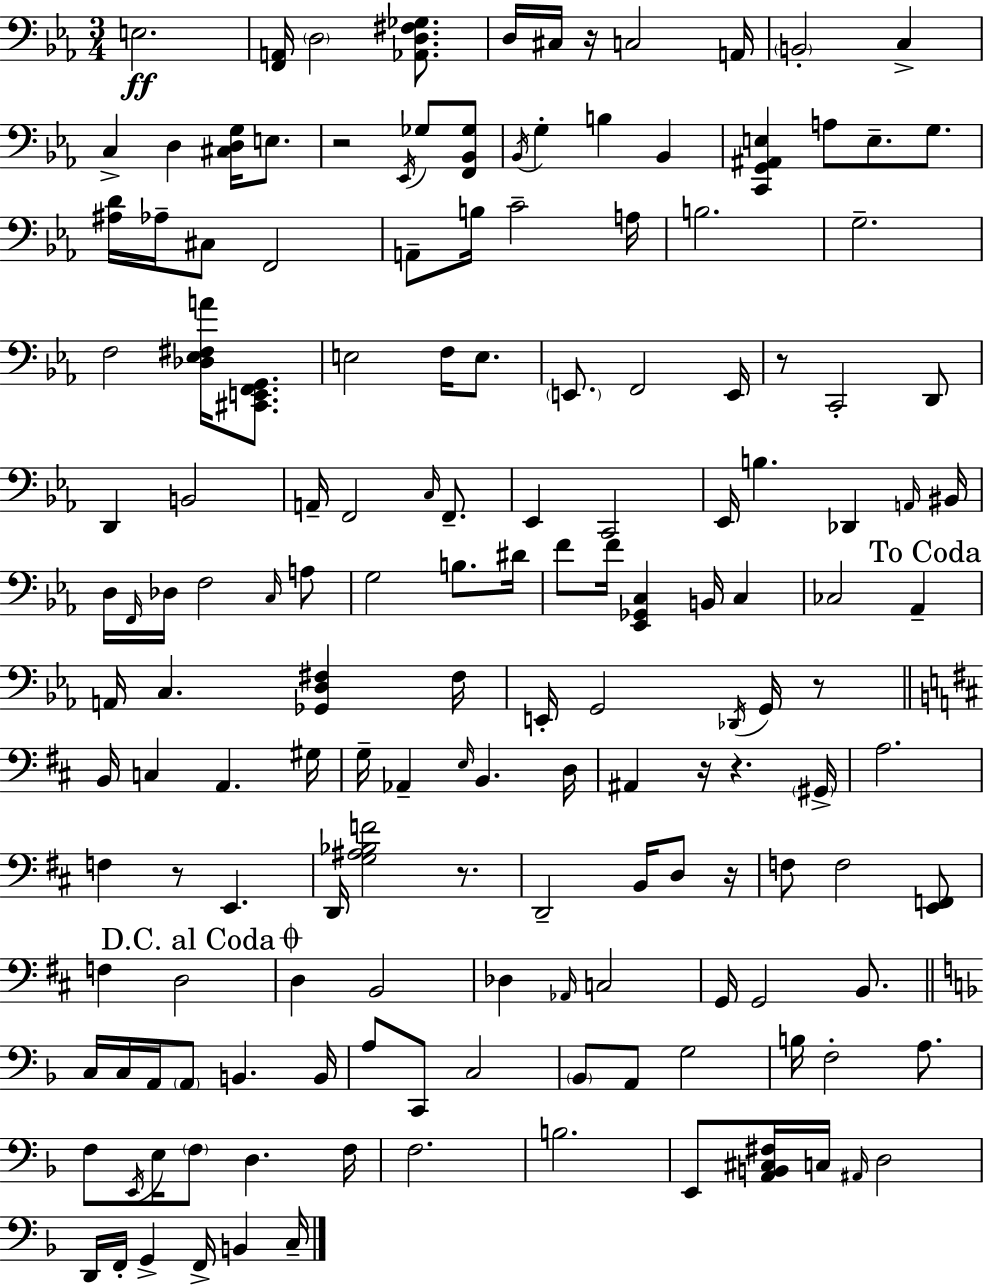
E3/h. [F2,A2]/s D3/h [Ab2,D3,F#3,Gb3]/e. D3/s C#3/s R/s C3/h A2/s B2/h C3/q C3/q D3/q [C#3,D3,G3]/s E3/e. R/h {Eb2/s} Gb3/e [F2,Bb2,Gb3]/e {Bb2/s} G3/q B3/q Bb2/q [C2,G2,A#2,E3]/q A3/e E3/e. G3/e. [A#3,D4]/s Ab3/s C#3/e F2/h A2/e B3/s C4/h A3/s B3/h. G3/h. F3/h [Db3,Eb3,F#3,A4]/s [C#2,E2,F2,G2]/e. E3/h F3/s E3/e. E2/e. F2/h E2/s R/e C2/h D2/e D2/q B2/h A2/s F2/h {C3/s} F2/e. Eb2/q C2/h Eb2/s B3/q. Db2/q {A2/s} B#2/s D3/s {F2/s} Db3/s F3/h {C3/s} A3/e G3/h B3/e. D#4/s F4/e F4/s [Eb2,Gb2,C3]/q B2/s C3/q Cb3/h Ab2/q A2/s C3/q. [Gb2,D3,F#3]/q F#3/s E2/s G2/h {Db2/s} G2/s R/e B2/s C3/q A2/q. G#3/s G3/s Ab2/q {E3/s} B2/q. D3/s A#2/q R/s R/q. G#2/s A3/h. F3/q R/e E2/q. D2/s [G3,A#3,Bb3,F4]/h R/e. D2/h B2/s D3/e R/s F3/e F3/h [E2,F2]/e F3/q D3/h D3/q B2/h Db3/q {Ab2/s} C3/h G2/s G2/h B2/e. C3/s C3/s A2/s A2/e B2/q. B2/s A3/e C2/e C3/h Bb2/e A2/e G3/h B3/s F3/h A3/e. F3/e {E2/s} E3/s F3/e D3/q. F3/s F3/h. B3/h. E2/e [A2,B2,C#3,F#3]/s C3/s {A#2/s} D3/h D2/s F2/s G2/q F2/s B2/q C3/s